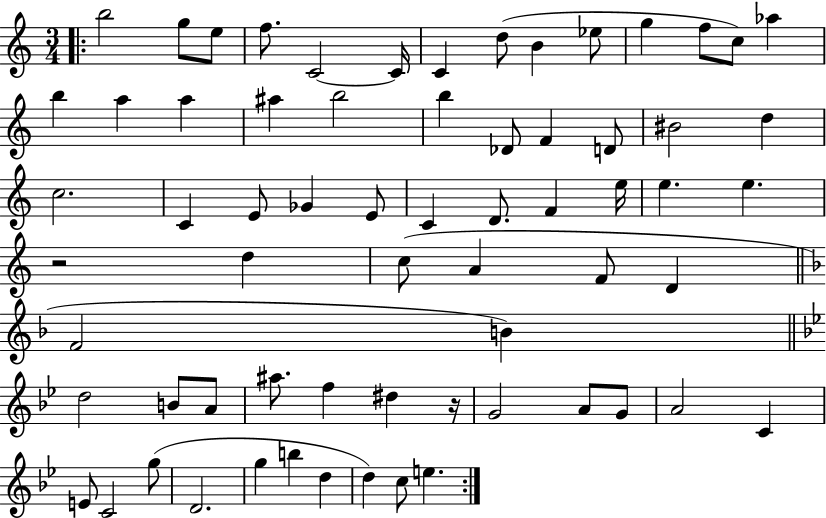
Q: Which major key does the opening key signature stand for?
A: C major